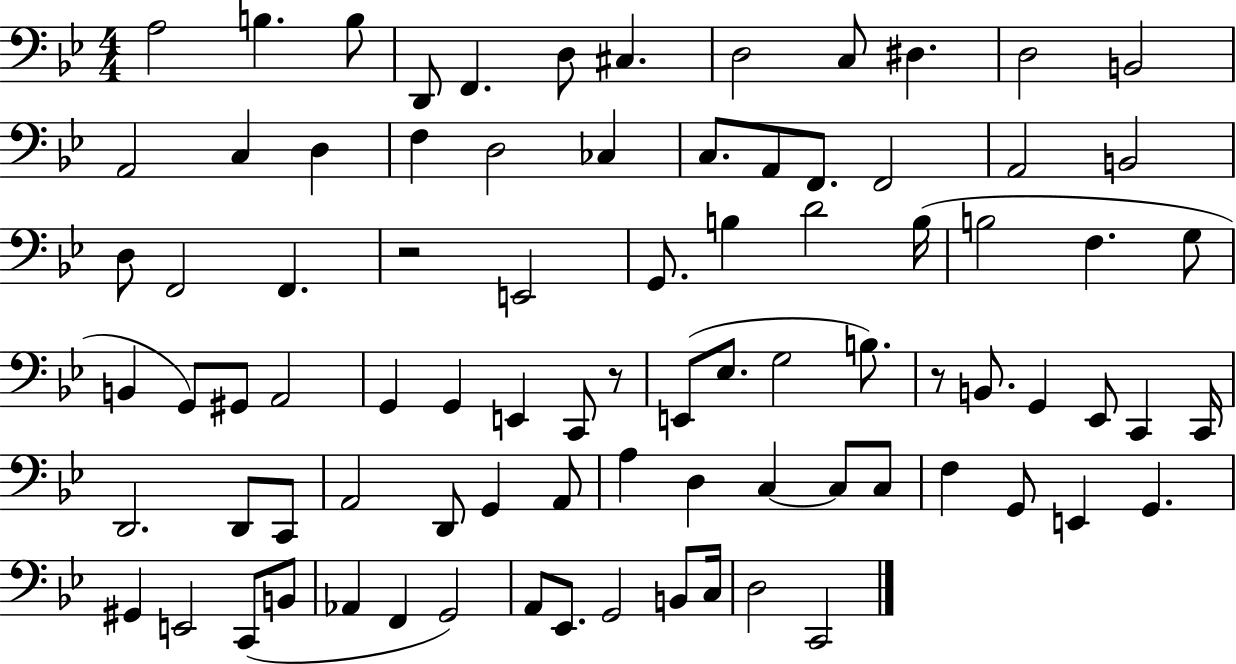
A3/h B3/q. B3/e D2/e F2/q. D3/e C#3/q. D3/h C3/e D#3/q. D3/h B2/h A2/h C3/q D3/q F3/q D3/h Cb3/q C3/e. A2/e F2/e. F2/h A2/h B2/h D3/e F2/h F2/q. R/h E2/h G2/e. B3/q D4/h B3/s B3/h F3/q. G3/e B2/q G2/e G#2/e A2/h G2/q G2/q E2/q C2/e R/e E2/e Eb3/e. G3/h B3/e. R/e B2/e. G2/q Eb2/e C2/q C2/s D2/h. D2/e C2/e A2/h D2/e G2/q A2/e A3/q D3/q C3/q C3/e C3/e F3/q G2/e E2/q G2/q. G#2/q E2/h C2/e B2/e Ab2/q F2/q G2/h A2/e Eb2/e. G2/h B2/e C3/s D3/h C2/h